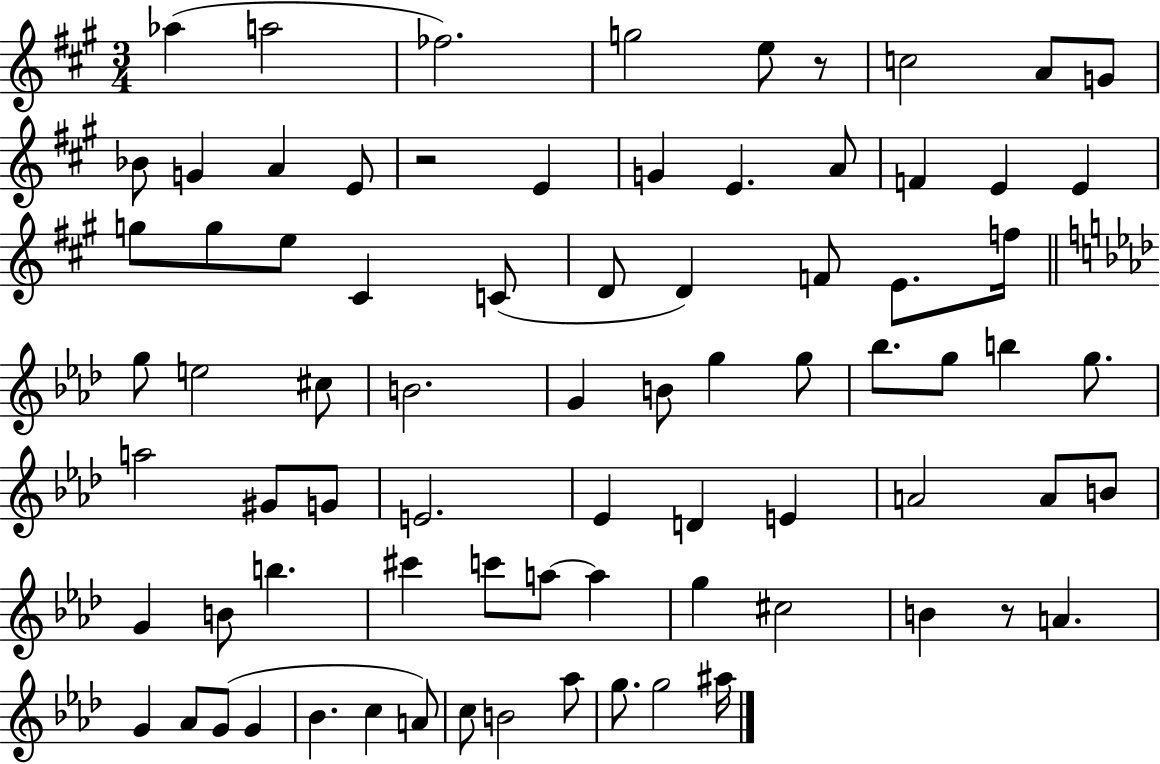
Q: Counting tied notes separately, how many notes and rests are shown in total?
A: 78